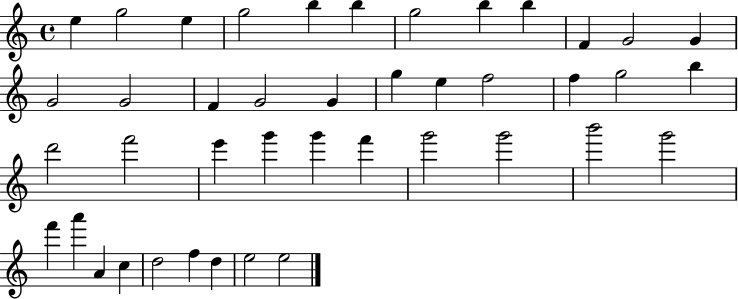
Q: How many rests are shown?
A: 0